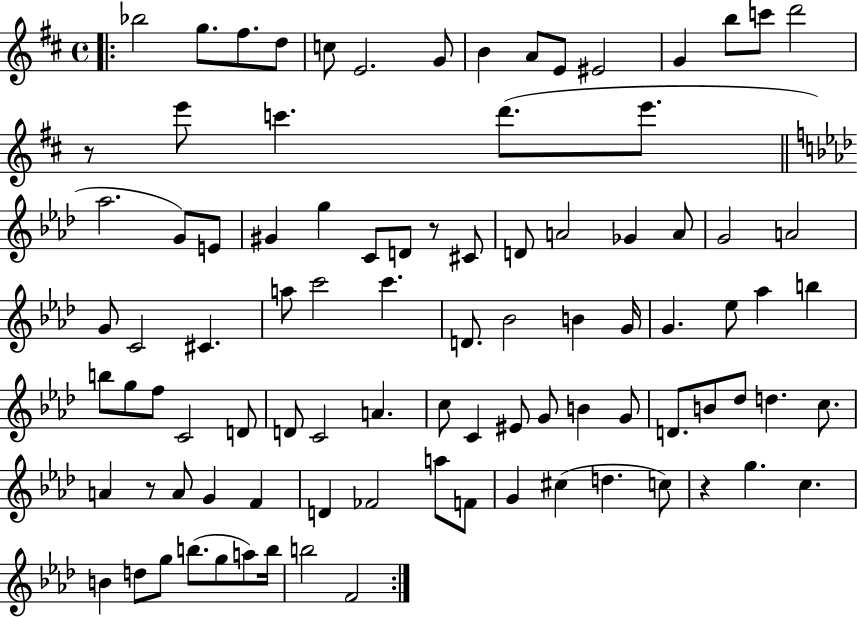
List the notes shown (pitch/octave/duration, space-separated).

Bb5/h G5/e. F#5/e. D5/e C5/e E4/h. G4/e B4/q A4/e E4/e E#4/h G4/q B5/e C6/e D6/h R/e E6/e C6/q. D6/e. E6/e. Ab5/h. G4/e E4/e G#4/q G5/q C4/e D4/e R/e C#4/e D4/e A4/h Gb4/q A4/e G4/h A4/h G4/e C4/h C#4/q. A5/e C6/h C6/q. D4/e. Bb4/h B4/q G4/s G4/q. Eb5/e Ab5/q B5/q B5/e G5/e F5/e C4/h D4/e D4/e C4/h A4/q. C5/e C4/q E#4/e G4/e B4/q G4/e D4/e. B4/e Db5/e D5/q. C5/e. A4/q R/e A4/e G4/q F4/q D4/q Fb4/h A5/e F4/e G4/q C#5/q D5/q. C5/e R/q G5/q. C5/q. B4/q D5/e G5/e B5/e. G5/e A5/e B5/s B5/h F4/h